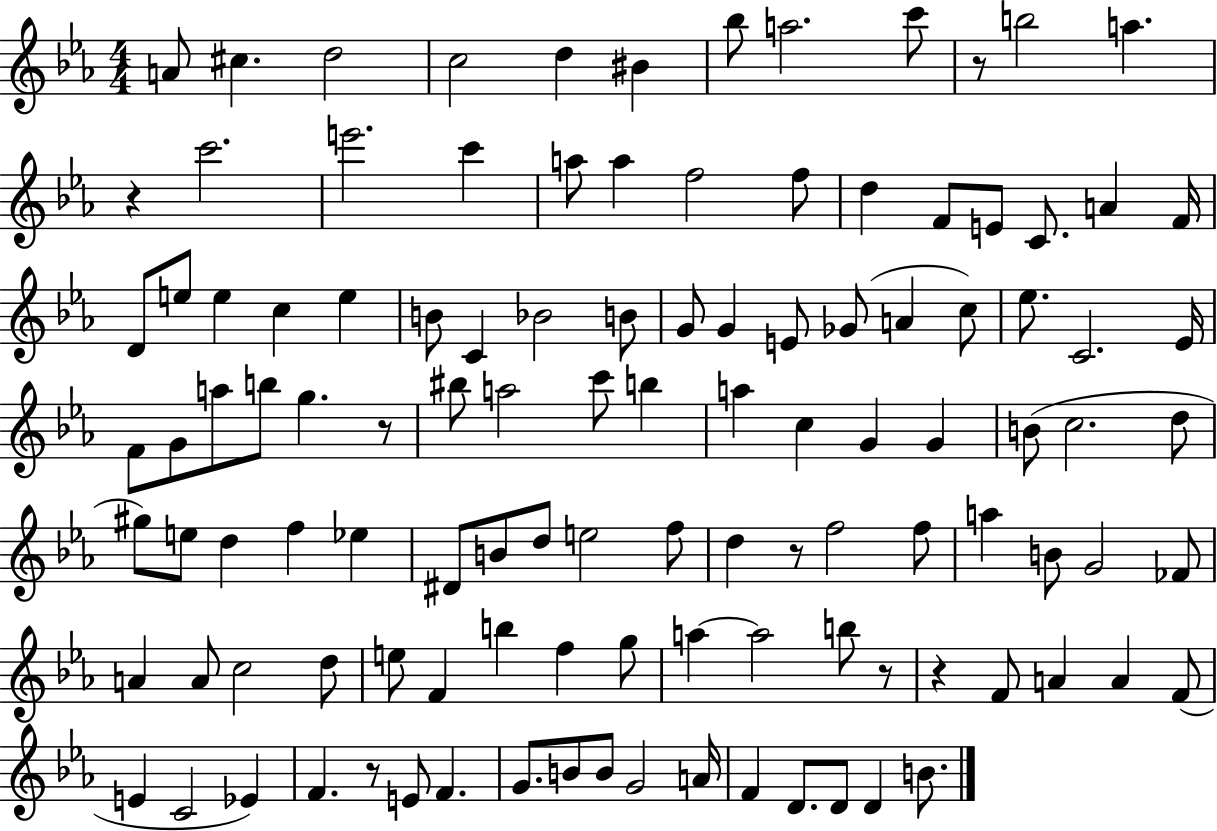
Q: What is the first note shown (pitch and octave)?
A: A4